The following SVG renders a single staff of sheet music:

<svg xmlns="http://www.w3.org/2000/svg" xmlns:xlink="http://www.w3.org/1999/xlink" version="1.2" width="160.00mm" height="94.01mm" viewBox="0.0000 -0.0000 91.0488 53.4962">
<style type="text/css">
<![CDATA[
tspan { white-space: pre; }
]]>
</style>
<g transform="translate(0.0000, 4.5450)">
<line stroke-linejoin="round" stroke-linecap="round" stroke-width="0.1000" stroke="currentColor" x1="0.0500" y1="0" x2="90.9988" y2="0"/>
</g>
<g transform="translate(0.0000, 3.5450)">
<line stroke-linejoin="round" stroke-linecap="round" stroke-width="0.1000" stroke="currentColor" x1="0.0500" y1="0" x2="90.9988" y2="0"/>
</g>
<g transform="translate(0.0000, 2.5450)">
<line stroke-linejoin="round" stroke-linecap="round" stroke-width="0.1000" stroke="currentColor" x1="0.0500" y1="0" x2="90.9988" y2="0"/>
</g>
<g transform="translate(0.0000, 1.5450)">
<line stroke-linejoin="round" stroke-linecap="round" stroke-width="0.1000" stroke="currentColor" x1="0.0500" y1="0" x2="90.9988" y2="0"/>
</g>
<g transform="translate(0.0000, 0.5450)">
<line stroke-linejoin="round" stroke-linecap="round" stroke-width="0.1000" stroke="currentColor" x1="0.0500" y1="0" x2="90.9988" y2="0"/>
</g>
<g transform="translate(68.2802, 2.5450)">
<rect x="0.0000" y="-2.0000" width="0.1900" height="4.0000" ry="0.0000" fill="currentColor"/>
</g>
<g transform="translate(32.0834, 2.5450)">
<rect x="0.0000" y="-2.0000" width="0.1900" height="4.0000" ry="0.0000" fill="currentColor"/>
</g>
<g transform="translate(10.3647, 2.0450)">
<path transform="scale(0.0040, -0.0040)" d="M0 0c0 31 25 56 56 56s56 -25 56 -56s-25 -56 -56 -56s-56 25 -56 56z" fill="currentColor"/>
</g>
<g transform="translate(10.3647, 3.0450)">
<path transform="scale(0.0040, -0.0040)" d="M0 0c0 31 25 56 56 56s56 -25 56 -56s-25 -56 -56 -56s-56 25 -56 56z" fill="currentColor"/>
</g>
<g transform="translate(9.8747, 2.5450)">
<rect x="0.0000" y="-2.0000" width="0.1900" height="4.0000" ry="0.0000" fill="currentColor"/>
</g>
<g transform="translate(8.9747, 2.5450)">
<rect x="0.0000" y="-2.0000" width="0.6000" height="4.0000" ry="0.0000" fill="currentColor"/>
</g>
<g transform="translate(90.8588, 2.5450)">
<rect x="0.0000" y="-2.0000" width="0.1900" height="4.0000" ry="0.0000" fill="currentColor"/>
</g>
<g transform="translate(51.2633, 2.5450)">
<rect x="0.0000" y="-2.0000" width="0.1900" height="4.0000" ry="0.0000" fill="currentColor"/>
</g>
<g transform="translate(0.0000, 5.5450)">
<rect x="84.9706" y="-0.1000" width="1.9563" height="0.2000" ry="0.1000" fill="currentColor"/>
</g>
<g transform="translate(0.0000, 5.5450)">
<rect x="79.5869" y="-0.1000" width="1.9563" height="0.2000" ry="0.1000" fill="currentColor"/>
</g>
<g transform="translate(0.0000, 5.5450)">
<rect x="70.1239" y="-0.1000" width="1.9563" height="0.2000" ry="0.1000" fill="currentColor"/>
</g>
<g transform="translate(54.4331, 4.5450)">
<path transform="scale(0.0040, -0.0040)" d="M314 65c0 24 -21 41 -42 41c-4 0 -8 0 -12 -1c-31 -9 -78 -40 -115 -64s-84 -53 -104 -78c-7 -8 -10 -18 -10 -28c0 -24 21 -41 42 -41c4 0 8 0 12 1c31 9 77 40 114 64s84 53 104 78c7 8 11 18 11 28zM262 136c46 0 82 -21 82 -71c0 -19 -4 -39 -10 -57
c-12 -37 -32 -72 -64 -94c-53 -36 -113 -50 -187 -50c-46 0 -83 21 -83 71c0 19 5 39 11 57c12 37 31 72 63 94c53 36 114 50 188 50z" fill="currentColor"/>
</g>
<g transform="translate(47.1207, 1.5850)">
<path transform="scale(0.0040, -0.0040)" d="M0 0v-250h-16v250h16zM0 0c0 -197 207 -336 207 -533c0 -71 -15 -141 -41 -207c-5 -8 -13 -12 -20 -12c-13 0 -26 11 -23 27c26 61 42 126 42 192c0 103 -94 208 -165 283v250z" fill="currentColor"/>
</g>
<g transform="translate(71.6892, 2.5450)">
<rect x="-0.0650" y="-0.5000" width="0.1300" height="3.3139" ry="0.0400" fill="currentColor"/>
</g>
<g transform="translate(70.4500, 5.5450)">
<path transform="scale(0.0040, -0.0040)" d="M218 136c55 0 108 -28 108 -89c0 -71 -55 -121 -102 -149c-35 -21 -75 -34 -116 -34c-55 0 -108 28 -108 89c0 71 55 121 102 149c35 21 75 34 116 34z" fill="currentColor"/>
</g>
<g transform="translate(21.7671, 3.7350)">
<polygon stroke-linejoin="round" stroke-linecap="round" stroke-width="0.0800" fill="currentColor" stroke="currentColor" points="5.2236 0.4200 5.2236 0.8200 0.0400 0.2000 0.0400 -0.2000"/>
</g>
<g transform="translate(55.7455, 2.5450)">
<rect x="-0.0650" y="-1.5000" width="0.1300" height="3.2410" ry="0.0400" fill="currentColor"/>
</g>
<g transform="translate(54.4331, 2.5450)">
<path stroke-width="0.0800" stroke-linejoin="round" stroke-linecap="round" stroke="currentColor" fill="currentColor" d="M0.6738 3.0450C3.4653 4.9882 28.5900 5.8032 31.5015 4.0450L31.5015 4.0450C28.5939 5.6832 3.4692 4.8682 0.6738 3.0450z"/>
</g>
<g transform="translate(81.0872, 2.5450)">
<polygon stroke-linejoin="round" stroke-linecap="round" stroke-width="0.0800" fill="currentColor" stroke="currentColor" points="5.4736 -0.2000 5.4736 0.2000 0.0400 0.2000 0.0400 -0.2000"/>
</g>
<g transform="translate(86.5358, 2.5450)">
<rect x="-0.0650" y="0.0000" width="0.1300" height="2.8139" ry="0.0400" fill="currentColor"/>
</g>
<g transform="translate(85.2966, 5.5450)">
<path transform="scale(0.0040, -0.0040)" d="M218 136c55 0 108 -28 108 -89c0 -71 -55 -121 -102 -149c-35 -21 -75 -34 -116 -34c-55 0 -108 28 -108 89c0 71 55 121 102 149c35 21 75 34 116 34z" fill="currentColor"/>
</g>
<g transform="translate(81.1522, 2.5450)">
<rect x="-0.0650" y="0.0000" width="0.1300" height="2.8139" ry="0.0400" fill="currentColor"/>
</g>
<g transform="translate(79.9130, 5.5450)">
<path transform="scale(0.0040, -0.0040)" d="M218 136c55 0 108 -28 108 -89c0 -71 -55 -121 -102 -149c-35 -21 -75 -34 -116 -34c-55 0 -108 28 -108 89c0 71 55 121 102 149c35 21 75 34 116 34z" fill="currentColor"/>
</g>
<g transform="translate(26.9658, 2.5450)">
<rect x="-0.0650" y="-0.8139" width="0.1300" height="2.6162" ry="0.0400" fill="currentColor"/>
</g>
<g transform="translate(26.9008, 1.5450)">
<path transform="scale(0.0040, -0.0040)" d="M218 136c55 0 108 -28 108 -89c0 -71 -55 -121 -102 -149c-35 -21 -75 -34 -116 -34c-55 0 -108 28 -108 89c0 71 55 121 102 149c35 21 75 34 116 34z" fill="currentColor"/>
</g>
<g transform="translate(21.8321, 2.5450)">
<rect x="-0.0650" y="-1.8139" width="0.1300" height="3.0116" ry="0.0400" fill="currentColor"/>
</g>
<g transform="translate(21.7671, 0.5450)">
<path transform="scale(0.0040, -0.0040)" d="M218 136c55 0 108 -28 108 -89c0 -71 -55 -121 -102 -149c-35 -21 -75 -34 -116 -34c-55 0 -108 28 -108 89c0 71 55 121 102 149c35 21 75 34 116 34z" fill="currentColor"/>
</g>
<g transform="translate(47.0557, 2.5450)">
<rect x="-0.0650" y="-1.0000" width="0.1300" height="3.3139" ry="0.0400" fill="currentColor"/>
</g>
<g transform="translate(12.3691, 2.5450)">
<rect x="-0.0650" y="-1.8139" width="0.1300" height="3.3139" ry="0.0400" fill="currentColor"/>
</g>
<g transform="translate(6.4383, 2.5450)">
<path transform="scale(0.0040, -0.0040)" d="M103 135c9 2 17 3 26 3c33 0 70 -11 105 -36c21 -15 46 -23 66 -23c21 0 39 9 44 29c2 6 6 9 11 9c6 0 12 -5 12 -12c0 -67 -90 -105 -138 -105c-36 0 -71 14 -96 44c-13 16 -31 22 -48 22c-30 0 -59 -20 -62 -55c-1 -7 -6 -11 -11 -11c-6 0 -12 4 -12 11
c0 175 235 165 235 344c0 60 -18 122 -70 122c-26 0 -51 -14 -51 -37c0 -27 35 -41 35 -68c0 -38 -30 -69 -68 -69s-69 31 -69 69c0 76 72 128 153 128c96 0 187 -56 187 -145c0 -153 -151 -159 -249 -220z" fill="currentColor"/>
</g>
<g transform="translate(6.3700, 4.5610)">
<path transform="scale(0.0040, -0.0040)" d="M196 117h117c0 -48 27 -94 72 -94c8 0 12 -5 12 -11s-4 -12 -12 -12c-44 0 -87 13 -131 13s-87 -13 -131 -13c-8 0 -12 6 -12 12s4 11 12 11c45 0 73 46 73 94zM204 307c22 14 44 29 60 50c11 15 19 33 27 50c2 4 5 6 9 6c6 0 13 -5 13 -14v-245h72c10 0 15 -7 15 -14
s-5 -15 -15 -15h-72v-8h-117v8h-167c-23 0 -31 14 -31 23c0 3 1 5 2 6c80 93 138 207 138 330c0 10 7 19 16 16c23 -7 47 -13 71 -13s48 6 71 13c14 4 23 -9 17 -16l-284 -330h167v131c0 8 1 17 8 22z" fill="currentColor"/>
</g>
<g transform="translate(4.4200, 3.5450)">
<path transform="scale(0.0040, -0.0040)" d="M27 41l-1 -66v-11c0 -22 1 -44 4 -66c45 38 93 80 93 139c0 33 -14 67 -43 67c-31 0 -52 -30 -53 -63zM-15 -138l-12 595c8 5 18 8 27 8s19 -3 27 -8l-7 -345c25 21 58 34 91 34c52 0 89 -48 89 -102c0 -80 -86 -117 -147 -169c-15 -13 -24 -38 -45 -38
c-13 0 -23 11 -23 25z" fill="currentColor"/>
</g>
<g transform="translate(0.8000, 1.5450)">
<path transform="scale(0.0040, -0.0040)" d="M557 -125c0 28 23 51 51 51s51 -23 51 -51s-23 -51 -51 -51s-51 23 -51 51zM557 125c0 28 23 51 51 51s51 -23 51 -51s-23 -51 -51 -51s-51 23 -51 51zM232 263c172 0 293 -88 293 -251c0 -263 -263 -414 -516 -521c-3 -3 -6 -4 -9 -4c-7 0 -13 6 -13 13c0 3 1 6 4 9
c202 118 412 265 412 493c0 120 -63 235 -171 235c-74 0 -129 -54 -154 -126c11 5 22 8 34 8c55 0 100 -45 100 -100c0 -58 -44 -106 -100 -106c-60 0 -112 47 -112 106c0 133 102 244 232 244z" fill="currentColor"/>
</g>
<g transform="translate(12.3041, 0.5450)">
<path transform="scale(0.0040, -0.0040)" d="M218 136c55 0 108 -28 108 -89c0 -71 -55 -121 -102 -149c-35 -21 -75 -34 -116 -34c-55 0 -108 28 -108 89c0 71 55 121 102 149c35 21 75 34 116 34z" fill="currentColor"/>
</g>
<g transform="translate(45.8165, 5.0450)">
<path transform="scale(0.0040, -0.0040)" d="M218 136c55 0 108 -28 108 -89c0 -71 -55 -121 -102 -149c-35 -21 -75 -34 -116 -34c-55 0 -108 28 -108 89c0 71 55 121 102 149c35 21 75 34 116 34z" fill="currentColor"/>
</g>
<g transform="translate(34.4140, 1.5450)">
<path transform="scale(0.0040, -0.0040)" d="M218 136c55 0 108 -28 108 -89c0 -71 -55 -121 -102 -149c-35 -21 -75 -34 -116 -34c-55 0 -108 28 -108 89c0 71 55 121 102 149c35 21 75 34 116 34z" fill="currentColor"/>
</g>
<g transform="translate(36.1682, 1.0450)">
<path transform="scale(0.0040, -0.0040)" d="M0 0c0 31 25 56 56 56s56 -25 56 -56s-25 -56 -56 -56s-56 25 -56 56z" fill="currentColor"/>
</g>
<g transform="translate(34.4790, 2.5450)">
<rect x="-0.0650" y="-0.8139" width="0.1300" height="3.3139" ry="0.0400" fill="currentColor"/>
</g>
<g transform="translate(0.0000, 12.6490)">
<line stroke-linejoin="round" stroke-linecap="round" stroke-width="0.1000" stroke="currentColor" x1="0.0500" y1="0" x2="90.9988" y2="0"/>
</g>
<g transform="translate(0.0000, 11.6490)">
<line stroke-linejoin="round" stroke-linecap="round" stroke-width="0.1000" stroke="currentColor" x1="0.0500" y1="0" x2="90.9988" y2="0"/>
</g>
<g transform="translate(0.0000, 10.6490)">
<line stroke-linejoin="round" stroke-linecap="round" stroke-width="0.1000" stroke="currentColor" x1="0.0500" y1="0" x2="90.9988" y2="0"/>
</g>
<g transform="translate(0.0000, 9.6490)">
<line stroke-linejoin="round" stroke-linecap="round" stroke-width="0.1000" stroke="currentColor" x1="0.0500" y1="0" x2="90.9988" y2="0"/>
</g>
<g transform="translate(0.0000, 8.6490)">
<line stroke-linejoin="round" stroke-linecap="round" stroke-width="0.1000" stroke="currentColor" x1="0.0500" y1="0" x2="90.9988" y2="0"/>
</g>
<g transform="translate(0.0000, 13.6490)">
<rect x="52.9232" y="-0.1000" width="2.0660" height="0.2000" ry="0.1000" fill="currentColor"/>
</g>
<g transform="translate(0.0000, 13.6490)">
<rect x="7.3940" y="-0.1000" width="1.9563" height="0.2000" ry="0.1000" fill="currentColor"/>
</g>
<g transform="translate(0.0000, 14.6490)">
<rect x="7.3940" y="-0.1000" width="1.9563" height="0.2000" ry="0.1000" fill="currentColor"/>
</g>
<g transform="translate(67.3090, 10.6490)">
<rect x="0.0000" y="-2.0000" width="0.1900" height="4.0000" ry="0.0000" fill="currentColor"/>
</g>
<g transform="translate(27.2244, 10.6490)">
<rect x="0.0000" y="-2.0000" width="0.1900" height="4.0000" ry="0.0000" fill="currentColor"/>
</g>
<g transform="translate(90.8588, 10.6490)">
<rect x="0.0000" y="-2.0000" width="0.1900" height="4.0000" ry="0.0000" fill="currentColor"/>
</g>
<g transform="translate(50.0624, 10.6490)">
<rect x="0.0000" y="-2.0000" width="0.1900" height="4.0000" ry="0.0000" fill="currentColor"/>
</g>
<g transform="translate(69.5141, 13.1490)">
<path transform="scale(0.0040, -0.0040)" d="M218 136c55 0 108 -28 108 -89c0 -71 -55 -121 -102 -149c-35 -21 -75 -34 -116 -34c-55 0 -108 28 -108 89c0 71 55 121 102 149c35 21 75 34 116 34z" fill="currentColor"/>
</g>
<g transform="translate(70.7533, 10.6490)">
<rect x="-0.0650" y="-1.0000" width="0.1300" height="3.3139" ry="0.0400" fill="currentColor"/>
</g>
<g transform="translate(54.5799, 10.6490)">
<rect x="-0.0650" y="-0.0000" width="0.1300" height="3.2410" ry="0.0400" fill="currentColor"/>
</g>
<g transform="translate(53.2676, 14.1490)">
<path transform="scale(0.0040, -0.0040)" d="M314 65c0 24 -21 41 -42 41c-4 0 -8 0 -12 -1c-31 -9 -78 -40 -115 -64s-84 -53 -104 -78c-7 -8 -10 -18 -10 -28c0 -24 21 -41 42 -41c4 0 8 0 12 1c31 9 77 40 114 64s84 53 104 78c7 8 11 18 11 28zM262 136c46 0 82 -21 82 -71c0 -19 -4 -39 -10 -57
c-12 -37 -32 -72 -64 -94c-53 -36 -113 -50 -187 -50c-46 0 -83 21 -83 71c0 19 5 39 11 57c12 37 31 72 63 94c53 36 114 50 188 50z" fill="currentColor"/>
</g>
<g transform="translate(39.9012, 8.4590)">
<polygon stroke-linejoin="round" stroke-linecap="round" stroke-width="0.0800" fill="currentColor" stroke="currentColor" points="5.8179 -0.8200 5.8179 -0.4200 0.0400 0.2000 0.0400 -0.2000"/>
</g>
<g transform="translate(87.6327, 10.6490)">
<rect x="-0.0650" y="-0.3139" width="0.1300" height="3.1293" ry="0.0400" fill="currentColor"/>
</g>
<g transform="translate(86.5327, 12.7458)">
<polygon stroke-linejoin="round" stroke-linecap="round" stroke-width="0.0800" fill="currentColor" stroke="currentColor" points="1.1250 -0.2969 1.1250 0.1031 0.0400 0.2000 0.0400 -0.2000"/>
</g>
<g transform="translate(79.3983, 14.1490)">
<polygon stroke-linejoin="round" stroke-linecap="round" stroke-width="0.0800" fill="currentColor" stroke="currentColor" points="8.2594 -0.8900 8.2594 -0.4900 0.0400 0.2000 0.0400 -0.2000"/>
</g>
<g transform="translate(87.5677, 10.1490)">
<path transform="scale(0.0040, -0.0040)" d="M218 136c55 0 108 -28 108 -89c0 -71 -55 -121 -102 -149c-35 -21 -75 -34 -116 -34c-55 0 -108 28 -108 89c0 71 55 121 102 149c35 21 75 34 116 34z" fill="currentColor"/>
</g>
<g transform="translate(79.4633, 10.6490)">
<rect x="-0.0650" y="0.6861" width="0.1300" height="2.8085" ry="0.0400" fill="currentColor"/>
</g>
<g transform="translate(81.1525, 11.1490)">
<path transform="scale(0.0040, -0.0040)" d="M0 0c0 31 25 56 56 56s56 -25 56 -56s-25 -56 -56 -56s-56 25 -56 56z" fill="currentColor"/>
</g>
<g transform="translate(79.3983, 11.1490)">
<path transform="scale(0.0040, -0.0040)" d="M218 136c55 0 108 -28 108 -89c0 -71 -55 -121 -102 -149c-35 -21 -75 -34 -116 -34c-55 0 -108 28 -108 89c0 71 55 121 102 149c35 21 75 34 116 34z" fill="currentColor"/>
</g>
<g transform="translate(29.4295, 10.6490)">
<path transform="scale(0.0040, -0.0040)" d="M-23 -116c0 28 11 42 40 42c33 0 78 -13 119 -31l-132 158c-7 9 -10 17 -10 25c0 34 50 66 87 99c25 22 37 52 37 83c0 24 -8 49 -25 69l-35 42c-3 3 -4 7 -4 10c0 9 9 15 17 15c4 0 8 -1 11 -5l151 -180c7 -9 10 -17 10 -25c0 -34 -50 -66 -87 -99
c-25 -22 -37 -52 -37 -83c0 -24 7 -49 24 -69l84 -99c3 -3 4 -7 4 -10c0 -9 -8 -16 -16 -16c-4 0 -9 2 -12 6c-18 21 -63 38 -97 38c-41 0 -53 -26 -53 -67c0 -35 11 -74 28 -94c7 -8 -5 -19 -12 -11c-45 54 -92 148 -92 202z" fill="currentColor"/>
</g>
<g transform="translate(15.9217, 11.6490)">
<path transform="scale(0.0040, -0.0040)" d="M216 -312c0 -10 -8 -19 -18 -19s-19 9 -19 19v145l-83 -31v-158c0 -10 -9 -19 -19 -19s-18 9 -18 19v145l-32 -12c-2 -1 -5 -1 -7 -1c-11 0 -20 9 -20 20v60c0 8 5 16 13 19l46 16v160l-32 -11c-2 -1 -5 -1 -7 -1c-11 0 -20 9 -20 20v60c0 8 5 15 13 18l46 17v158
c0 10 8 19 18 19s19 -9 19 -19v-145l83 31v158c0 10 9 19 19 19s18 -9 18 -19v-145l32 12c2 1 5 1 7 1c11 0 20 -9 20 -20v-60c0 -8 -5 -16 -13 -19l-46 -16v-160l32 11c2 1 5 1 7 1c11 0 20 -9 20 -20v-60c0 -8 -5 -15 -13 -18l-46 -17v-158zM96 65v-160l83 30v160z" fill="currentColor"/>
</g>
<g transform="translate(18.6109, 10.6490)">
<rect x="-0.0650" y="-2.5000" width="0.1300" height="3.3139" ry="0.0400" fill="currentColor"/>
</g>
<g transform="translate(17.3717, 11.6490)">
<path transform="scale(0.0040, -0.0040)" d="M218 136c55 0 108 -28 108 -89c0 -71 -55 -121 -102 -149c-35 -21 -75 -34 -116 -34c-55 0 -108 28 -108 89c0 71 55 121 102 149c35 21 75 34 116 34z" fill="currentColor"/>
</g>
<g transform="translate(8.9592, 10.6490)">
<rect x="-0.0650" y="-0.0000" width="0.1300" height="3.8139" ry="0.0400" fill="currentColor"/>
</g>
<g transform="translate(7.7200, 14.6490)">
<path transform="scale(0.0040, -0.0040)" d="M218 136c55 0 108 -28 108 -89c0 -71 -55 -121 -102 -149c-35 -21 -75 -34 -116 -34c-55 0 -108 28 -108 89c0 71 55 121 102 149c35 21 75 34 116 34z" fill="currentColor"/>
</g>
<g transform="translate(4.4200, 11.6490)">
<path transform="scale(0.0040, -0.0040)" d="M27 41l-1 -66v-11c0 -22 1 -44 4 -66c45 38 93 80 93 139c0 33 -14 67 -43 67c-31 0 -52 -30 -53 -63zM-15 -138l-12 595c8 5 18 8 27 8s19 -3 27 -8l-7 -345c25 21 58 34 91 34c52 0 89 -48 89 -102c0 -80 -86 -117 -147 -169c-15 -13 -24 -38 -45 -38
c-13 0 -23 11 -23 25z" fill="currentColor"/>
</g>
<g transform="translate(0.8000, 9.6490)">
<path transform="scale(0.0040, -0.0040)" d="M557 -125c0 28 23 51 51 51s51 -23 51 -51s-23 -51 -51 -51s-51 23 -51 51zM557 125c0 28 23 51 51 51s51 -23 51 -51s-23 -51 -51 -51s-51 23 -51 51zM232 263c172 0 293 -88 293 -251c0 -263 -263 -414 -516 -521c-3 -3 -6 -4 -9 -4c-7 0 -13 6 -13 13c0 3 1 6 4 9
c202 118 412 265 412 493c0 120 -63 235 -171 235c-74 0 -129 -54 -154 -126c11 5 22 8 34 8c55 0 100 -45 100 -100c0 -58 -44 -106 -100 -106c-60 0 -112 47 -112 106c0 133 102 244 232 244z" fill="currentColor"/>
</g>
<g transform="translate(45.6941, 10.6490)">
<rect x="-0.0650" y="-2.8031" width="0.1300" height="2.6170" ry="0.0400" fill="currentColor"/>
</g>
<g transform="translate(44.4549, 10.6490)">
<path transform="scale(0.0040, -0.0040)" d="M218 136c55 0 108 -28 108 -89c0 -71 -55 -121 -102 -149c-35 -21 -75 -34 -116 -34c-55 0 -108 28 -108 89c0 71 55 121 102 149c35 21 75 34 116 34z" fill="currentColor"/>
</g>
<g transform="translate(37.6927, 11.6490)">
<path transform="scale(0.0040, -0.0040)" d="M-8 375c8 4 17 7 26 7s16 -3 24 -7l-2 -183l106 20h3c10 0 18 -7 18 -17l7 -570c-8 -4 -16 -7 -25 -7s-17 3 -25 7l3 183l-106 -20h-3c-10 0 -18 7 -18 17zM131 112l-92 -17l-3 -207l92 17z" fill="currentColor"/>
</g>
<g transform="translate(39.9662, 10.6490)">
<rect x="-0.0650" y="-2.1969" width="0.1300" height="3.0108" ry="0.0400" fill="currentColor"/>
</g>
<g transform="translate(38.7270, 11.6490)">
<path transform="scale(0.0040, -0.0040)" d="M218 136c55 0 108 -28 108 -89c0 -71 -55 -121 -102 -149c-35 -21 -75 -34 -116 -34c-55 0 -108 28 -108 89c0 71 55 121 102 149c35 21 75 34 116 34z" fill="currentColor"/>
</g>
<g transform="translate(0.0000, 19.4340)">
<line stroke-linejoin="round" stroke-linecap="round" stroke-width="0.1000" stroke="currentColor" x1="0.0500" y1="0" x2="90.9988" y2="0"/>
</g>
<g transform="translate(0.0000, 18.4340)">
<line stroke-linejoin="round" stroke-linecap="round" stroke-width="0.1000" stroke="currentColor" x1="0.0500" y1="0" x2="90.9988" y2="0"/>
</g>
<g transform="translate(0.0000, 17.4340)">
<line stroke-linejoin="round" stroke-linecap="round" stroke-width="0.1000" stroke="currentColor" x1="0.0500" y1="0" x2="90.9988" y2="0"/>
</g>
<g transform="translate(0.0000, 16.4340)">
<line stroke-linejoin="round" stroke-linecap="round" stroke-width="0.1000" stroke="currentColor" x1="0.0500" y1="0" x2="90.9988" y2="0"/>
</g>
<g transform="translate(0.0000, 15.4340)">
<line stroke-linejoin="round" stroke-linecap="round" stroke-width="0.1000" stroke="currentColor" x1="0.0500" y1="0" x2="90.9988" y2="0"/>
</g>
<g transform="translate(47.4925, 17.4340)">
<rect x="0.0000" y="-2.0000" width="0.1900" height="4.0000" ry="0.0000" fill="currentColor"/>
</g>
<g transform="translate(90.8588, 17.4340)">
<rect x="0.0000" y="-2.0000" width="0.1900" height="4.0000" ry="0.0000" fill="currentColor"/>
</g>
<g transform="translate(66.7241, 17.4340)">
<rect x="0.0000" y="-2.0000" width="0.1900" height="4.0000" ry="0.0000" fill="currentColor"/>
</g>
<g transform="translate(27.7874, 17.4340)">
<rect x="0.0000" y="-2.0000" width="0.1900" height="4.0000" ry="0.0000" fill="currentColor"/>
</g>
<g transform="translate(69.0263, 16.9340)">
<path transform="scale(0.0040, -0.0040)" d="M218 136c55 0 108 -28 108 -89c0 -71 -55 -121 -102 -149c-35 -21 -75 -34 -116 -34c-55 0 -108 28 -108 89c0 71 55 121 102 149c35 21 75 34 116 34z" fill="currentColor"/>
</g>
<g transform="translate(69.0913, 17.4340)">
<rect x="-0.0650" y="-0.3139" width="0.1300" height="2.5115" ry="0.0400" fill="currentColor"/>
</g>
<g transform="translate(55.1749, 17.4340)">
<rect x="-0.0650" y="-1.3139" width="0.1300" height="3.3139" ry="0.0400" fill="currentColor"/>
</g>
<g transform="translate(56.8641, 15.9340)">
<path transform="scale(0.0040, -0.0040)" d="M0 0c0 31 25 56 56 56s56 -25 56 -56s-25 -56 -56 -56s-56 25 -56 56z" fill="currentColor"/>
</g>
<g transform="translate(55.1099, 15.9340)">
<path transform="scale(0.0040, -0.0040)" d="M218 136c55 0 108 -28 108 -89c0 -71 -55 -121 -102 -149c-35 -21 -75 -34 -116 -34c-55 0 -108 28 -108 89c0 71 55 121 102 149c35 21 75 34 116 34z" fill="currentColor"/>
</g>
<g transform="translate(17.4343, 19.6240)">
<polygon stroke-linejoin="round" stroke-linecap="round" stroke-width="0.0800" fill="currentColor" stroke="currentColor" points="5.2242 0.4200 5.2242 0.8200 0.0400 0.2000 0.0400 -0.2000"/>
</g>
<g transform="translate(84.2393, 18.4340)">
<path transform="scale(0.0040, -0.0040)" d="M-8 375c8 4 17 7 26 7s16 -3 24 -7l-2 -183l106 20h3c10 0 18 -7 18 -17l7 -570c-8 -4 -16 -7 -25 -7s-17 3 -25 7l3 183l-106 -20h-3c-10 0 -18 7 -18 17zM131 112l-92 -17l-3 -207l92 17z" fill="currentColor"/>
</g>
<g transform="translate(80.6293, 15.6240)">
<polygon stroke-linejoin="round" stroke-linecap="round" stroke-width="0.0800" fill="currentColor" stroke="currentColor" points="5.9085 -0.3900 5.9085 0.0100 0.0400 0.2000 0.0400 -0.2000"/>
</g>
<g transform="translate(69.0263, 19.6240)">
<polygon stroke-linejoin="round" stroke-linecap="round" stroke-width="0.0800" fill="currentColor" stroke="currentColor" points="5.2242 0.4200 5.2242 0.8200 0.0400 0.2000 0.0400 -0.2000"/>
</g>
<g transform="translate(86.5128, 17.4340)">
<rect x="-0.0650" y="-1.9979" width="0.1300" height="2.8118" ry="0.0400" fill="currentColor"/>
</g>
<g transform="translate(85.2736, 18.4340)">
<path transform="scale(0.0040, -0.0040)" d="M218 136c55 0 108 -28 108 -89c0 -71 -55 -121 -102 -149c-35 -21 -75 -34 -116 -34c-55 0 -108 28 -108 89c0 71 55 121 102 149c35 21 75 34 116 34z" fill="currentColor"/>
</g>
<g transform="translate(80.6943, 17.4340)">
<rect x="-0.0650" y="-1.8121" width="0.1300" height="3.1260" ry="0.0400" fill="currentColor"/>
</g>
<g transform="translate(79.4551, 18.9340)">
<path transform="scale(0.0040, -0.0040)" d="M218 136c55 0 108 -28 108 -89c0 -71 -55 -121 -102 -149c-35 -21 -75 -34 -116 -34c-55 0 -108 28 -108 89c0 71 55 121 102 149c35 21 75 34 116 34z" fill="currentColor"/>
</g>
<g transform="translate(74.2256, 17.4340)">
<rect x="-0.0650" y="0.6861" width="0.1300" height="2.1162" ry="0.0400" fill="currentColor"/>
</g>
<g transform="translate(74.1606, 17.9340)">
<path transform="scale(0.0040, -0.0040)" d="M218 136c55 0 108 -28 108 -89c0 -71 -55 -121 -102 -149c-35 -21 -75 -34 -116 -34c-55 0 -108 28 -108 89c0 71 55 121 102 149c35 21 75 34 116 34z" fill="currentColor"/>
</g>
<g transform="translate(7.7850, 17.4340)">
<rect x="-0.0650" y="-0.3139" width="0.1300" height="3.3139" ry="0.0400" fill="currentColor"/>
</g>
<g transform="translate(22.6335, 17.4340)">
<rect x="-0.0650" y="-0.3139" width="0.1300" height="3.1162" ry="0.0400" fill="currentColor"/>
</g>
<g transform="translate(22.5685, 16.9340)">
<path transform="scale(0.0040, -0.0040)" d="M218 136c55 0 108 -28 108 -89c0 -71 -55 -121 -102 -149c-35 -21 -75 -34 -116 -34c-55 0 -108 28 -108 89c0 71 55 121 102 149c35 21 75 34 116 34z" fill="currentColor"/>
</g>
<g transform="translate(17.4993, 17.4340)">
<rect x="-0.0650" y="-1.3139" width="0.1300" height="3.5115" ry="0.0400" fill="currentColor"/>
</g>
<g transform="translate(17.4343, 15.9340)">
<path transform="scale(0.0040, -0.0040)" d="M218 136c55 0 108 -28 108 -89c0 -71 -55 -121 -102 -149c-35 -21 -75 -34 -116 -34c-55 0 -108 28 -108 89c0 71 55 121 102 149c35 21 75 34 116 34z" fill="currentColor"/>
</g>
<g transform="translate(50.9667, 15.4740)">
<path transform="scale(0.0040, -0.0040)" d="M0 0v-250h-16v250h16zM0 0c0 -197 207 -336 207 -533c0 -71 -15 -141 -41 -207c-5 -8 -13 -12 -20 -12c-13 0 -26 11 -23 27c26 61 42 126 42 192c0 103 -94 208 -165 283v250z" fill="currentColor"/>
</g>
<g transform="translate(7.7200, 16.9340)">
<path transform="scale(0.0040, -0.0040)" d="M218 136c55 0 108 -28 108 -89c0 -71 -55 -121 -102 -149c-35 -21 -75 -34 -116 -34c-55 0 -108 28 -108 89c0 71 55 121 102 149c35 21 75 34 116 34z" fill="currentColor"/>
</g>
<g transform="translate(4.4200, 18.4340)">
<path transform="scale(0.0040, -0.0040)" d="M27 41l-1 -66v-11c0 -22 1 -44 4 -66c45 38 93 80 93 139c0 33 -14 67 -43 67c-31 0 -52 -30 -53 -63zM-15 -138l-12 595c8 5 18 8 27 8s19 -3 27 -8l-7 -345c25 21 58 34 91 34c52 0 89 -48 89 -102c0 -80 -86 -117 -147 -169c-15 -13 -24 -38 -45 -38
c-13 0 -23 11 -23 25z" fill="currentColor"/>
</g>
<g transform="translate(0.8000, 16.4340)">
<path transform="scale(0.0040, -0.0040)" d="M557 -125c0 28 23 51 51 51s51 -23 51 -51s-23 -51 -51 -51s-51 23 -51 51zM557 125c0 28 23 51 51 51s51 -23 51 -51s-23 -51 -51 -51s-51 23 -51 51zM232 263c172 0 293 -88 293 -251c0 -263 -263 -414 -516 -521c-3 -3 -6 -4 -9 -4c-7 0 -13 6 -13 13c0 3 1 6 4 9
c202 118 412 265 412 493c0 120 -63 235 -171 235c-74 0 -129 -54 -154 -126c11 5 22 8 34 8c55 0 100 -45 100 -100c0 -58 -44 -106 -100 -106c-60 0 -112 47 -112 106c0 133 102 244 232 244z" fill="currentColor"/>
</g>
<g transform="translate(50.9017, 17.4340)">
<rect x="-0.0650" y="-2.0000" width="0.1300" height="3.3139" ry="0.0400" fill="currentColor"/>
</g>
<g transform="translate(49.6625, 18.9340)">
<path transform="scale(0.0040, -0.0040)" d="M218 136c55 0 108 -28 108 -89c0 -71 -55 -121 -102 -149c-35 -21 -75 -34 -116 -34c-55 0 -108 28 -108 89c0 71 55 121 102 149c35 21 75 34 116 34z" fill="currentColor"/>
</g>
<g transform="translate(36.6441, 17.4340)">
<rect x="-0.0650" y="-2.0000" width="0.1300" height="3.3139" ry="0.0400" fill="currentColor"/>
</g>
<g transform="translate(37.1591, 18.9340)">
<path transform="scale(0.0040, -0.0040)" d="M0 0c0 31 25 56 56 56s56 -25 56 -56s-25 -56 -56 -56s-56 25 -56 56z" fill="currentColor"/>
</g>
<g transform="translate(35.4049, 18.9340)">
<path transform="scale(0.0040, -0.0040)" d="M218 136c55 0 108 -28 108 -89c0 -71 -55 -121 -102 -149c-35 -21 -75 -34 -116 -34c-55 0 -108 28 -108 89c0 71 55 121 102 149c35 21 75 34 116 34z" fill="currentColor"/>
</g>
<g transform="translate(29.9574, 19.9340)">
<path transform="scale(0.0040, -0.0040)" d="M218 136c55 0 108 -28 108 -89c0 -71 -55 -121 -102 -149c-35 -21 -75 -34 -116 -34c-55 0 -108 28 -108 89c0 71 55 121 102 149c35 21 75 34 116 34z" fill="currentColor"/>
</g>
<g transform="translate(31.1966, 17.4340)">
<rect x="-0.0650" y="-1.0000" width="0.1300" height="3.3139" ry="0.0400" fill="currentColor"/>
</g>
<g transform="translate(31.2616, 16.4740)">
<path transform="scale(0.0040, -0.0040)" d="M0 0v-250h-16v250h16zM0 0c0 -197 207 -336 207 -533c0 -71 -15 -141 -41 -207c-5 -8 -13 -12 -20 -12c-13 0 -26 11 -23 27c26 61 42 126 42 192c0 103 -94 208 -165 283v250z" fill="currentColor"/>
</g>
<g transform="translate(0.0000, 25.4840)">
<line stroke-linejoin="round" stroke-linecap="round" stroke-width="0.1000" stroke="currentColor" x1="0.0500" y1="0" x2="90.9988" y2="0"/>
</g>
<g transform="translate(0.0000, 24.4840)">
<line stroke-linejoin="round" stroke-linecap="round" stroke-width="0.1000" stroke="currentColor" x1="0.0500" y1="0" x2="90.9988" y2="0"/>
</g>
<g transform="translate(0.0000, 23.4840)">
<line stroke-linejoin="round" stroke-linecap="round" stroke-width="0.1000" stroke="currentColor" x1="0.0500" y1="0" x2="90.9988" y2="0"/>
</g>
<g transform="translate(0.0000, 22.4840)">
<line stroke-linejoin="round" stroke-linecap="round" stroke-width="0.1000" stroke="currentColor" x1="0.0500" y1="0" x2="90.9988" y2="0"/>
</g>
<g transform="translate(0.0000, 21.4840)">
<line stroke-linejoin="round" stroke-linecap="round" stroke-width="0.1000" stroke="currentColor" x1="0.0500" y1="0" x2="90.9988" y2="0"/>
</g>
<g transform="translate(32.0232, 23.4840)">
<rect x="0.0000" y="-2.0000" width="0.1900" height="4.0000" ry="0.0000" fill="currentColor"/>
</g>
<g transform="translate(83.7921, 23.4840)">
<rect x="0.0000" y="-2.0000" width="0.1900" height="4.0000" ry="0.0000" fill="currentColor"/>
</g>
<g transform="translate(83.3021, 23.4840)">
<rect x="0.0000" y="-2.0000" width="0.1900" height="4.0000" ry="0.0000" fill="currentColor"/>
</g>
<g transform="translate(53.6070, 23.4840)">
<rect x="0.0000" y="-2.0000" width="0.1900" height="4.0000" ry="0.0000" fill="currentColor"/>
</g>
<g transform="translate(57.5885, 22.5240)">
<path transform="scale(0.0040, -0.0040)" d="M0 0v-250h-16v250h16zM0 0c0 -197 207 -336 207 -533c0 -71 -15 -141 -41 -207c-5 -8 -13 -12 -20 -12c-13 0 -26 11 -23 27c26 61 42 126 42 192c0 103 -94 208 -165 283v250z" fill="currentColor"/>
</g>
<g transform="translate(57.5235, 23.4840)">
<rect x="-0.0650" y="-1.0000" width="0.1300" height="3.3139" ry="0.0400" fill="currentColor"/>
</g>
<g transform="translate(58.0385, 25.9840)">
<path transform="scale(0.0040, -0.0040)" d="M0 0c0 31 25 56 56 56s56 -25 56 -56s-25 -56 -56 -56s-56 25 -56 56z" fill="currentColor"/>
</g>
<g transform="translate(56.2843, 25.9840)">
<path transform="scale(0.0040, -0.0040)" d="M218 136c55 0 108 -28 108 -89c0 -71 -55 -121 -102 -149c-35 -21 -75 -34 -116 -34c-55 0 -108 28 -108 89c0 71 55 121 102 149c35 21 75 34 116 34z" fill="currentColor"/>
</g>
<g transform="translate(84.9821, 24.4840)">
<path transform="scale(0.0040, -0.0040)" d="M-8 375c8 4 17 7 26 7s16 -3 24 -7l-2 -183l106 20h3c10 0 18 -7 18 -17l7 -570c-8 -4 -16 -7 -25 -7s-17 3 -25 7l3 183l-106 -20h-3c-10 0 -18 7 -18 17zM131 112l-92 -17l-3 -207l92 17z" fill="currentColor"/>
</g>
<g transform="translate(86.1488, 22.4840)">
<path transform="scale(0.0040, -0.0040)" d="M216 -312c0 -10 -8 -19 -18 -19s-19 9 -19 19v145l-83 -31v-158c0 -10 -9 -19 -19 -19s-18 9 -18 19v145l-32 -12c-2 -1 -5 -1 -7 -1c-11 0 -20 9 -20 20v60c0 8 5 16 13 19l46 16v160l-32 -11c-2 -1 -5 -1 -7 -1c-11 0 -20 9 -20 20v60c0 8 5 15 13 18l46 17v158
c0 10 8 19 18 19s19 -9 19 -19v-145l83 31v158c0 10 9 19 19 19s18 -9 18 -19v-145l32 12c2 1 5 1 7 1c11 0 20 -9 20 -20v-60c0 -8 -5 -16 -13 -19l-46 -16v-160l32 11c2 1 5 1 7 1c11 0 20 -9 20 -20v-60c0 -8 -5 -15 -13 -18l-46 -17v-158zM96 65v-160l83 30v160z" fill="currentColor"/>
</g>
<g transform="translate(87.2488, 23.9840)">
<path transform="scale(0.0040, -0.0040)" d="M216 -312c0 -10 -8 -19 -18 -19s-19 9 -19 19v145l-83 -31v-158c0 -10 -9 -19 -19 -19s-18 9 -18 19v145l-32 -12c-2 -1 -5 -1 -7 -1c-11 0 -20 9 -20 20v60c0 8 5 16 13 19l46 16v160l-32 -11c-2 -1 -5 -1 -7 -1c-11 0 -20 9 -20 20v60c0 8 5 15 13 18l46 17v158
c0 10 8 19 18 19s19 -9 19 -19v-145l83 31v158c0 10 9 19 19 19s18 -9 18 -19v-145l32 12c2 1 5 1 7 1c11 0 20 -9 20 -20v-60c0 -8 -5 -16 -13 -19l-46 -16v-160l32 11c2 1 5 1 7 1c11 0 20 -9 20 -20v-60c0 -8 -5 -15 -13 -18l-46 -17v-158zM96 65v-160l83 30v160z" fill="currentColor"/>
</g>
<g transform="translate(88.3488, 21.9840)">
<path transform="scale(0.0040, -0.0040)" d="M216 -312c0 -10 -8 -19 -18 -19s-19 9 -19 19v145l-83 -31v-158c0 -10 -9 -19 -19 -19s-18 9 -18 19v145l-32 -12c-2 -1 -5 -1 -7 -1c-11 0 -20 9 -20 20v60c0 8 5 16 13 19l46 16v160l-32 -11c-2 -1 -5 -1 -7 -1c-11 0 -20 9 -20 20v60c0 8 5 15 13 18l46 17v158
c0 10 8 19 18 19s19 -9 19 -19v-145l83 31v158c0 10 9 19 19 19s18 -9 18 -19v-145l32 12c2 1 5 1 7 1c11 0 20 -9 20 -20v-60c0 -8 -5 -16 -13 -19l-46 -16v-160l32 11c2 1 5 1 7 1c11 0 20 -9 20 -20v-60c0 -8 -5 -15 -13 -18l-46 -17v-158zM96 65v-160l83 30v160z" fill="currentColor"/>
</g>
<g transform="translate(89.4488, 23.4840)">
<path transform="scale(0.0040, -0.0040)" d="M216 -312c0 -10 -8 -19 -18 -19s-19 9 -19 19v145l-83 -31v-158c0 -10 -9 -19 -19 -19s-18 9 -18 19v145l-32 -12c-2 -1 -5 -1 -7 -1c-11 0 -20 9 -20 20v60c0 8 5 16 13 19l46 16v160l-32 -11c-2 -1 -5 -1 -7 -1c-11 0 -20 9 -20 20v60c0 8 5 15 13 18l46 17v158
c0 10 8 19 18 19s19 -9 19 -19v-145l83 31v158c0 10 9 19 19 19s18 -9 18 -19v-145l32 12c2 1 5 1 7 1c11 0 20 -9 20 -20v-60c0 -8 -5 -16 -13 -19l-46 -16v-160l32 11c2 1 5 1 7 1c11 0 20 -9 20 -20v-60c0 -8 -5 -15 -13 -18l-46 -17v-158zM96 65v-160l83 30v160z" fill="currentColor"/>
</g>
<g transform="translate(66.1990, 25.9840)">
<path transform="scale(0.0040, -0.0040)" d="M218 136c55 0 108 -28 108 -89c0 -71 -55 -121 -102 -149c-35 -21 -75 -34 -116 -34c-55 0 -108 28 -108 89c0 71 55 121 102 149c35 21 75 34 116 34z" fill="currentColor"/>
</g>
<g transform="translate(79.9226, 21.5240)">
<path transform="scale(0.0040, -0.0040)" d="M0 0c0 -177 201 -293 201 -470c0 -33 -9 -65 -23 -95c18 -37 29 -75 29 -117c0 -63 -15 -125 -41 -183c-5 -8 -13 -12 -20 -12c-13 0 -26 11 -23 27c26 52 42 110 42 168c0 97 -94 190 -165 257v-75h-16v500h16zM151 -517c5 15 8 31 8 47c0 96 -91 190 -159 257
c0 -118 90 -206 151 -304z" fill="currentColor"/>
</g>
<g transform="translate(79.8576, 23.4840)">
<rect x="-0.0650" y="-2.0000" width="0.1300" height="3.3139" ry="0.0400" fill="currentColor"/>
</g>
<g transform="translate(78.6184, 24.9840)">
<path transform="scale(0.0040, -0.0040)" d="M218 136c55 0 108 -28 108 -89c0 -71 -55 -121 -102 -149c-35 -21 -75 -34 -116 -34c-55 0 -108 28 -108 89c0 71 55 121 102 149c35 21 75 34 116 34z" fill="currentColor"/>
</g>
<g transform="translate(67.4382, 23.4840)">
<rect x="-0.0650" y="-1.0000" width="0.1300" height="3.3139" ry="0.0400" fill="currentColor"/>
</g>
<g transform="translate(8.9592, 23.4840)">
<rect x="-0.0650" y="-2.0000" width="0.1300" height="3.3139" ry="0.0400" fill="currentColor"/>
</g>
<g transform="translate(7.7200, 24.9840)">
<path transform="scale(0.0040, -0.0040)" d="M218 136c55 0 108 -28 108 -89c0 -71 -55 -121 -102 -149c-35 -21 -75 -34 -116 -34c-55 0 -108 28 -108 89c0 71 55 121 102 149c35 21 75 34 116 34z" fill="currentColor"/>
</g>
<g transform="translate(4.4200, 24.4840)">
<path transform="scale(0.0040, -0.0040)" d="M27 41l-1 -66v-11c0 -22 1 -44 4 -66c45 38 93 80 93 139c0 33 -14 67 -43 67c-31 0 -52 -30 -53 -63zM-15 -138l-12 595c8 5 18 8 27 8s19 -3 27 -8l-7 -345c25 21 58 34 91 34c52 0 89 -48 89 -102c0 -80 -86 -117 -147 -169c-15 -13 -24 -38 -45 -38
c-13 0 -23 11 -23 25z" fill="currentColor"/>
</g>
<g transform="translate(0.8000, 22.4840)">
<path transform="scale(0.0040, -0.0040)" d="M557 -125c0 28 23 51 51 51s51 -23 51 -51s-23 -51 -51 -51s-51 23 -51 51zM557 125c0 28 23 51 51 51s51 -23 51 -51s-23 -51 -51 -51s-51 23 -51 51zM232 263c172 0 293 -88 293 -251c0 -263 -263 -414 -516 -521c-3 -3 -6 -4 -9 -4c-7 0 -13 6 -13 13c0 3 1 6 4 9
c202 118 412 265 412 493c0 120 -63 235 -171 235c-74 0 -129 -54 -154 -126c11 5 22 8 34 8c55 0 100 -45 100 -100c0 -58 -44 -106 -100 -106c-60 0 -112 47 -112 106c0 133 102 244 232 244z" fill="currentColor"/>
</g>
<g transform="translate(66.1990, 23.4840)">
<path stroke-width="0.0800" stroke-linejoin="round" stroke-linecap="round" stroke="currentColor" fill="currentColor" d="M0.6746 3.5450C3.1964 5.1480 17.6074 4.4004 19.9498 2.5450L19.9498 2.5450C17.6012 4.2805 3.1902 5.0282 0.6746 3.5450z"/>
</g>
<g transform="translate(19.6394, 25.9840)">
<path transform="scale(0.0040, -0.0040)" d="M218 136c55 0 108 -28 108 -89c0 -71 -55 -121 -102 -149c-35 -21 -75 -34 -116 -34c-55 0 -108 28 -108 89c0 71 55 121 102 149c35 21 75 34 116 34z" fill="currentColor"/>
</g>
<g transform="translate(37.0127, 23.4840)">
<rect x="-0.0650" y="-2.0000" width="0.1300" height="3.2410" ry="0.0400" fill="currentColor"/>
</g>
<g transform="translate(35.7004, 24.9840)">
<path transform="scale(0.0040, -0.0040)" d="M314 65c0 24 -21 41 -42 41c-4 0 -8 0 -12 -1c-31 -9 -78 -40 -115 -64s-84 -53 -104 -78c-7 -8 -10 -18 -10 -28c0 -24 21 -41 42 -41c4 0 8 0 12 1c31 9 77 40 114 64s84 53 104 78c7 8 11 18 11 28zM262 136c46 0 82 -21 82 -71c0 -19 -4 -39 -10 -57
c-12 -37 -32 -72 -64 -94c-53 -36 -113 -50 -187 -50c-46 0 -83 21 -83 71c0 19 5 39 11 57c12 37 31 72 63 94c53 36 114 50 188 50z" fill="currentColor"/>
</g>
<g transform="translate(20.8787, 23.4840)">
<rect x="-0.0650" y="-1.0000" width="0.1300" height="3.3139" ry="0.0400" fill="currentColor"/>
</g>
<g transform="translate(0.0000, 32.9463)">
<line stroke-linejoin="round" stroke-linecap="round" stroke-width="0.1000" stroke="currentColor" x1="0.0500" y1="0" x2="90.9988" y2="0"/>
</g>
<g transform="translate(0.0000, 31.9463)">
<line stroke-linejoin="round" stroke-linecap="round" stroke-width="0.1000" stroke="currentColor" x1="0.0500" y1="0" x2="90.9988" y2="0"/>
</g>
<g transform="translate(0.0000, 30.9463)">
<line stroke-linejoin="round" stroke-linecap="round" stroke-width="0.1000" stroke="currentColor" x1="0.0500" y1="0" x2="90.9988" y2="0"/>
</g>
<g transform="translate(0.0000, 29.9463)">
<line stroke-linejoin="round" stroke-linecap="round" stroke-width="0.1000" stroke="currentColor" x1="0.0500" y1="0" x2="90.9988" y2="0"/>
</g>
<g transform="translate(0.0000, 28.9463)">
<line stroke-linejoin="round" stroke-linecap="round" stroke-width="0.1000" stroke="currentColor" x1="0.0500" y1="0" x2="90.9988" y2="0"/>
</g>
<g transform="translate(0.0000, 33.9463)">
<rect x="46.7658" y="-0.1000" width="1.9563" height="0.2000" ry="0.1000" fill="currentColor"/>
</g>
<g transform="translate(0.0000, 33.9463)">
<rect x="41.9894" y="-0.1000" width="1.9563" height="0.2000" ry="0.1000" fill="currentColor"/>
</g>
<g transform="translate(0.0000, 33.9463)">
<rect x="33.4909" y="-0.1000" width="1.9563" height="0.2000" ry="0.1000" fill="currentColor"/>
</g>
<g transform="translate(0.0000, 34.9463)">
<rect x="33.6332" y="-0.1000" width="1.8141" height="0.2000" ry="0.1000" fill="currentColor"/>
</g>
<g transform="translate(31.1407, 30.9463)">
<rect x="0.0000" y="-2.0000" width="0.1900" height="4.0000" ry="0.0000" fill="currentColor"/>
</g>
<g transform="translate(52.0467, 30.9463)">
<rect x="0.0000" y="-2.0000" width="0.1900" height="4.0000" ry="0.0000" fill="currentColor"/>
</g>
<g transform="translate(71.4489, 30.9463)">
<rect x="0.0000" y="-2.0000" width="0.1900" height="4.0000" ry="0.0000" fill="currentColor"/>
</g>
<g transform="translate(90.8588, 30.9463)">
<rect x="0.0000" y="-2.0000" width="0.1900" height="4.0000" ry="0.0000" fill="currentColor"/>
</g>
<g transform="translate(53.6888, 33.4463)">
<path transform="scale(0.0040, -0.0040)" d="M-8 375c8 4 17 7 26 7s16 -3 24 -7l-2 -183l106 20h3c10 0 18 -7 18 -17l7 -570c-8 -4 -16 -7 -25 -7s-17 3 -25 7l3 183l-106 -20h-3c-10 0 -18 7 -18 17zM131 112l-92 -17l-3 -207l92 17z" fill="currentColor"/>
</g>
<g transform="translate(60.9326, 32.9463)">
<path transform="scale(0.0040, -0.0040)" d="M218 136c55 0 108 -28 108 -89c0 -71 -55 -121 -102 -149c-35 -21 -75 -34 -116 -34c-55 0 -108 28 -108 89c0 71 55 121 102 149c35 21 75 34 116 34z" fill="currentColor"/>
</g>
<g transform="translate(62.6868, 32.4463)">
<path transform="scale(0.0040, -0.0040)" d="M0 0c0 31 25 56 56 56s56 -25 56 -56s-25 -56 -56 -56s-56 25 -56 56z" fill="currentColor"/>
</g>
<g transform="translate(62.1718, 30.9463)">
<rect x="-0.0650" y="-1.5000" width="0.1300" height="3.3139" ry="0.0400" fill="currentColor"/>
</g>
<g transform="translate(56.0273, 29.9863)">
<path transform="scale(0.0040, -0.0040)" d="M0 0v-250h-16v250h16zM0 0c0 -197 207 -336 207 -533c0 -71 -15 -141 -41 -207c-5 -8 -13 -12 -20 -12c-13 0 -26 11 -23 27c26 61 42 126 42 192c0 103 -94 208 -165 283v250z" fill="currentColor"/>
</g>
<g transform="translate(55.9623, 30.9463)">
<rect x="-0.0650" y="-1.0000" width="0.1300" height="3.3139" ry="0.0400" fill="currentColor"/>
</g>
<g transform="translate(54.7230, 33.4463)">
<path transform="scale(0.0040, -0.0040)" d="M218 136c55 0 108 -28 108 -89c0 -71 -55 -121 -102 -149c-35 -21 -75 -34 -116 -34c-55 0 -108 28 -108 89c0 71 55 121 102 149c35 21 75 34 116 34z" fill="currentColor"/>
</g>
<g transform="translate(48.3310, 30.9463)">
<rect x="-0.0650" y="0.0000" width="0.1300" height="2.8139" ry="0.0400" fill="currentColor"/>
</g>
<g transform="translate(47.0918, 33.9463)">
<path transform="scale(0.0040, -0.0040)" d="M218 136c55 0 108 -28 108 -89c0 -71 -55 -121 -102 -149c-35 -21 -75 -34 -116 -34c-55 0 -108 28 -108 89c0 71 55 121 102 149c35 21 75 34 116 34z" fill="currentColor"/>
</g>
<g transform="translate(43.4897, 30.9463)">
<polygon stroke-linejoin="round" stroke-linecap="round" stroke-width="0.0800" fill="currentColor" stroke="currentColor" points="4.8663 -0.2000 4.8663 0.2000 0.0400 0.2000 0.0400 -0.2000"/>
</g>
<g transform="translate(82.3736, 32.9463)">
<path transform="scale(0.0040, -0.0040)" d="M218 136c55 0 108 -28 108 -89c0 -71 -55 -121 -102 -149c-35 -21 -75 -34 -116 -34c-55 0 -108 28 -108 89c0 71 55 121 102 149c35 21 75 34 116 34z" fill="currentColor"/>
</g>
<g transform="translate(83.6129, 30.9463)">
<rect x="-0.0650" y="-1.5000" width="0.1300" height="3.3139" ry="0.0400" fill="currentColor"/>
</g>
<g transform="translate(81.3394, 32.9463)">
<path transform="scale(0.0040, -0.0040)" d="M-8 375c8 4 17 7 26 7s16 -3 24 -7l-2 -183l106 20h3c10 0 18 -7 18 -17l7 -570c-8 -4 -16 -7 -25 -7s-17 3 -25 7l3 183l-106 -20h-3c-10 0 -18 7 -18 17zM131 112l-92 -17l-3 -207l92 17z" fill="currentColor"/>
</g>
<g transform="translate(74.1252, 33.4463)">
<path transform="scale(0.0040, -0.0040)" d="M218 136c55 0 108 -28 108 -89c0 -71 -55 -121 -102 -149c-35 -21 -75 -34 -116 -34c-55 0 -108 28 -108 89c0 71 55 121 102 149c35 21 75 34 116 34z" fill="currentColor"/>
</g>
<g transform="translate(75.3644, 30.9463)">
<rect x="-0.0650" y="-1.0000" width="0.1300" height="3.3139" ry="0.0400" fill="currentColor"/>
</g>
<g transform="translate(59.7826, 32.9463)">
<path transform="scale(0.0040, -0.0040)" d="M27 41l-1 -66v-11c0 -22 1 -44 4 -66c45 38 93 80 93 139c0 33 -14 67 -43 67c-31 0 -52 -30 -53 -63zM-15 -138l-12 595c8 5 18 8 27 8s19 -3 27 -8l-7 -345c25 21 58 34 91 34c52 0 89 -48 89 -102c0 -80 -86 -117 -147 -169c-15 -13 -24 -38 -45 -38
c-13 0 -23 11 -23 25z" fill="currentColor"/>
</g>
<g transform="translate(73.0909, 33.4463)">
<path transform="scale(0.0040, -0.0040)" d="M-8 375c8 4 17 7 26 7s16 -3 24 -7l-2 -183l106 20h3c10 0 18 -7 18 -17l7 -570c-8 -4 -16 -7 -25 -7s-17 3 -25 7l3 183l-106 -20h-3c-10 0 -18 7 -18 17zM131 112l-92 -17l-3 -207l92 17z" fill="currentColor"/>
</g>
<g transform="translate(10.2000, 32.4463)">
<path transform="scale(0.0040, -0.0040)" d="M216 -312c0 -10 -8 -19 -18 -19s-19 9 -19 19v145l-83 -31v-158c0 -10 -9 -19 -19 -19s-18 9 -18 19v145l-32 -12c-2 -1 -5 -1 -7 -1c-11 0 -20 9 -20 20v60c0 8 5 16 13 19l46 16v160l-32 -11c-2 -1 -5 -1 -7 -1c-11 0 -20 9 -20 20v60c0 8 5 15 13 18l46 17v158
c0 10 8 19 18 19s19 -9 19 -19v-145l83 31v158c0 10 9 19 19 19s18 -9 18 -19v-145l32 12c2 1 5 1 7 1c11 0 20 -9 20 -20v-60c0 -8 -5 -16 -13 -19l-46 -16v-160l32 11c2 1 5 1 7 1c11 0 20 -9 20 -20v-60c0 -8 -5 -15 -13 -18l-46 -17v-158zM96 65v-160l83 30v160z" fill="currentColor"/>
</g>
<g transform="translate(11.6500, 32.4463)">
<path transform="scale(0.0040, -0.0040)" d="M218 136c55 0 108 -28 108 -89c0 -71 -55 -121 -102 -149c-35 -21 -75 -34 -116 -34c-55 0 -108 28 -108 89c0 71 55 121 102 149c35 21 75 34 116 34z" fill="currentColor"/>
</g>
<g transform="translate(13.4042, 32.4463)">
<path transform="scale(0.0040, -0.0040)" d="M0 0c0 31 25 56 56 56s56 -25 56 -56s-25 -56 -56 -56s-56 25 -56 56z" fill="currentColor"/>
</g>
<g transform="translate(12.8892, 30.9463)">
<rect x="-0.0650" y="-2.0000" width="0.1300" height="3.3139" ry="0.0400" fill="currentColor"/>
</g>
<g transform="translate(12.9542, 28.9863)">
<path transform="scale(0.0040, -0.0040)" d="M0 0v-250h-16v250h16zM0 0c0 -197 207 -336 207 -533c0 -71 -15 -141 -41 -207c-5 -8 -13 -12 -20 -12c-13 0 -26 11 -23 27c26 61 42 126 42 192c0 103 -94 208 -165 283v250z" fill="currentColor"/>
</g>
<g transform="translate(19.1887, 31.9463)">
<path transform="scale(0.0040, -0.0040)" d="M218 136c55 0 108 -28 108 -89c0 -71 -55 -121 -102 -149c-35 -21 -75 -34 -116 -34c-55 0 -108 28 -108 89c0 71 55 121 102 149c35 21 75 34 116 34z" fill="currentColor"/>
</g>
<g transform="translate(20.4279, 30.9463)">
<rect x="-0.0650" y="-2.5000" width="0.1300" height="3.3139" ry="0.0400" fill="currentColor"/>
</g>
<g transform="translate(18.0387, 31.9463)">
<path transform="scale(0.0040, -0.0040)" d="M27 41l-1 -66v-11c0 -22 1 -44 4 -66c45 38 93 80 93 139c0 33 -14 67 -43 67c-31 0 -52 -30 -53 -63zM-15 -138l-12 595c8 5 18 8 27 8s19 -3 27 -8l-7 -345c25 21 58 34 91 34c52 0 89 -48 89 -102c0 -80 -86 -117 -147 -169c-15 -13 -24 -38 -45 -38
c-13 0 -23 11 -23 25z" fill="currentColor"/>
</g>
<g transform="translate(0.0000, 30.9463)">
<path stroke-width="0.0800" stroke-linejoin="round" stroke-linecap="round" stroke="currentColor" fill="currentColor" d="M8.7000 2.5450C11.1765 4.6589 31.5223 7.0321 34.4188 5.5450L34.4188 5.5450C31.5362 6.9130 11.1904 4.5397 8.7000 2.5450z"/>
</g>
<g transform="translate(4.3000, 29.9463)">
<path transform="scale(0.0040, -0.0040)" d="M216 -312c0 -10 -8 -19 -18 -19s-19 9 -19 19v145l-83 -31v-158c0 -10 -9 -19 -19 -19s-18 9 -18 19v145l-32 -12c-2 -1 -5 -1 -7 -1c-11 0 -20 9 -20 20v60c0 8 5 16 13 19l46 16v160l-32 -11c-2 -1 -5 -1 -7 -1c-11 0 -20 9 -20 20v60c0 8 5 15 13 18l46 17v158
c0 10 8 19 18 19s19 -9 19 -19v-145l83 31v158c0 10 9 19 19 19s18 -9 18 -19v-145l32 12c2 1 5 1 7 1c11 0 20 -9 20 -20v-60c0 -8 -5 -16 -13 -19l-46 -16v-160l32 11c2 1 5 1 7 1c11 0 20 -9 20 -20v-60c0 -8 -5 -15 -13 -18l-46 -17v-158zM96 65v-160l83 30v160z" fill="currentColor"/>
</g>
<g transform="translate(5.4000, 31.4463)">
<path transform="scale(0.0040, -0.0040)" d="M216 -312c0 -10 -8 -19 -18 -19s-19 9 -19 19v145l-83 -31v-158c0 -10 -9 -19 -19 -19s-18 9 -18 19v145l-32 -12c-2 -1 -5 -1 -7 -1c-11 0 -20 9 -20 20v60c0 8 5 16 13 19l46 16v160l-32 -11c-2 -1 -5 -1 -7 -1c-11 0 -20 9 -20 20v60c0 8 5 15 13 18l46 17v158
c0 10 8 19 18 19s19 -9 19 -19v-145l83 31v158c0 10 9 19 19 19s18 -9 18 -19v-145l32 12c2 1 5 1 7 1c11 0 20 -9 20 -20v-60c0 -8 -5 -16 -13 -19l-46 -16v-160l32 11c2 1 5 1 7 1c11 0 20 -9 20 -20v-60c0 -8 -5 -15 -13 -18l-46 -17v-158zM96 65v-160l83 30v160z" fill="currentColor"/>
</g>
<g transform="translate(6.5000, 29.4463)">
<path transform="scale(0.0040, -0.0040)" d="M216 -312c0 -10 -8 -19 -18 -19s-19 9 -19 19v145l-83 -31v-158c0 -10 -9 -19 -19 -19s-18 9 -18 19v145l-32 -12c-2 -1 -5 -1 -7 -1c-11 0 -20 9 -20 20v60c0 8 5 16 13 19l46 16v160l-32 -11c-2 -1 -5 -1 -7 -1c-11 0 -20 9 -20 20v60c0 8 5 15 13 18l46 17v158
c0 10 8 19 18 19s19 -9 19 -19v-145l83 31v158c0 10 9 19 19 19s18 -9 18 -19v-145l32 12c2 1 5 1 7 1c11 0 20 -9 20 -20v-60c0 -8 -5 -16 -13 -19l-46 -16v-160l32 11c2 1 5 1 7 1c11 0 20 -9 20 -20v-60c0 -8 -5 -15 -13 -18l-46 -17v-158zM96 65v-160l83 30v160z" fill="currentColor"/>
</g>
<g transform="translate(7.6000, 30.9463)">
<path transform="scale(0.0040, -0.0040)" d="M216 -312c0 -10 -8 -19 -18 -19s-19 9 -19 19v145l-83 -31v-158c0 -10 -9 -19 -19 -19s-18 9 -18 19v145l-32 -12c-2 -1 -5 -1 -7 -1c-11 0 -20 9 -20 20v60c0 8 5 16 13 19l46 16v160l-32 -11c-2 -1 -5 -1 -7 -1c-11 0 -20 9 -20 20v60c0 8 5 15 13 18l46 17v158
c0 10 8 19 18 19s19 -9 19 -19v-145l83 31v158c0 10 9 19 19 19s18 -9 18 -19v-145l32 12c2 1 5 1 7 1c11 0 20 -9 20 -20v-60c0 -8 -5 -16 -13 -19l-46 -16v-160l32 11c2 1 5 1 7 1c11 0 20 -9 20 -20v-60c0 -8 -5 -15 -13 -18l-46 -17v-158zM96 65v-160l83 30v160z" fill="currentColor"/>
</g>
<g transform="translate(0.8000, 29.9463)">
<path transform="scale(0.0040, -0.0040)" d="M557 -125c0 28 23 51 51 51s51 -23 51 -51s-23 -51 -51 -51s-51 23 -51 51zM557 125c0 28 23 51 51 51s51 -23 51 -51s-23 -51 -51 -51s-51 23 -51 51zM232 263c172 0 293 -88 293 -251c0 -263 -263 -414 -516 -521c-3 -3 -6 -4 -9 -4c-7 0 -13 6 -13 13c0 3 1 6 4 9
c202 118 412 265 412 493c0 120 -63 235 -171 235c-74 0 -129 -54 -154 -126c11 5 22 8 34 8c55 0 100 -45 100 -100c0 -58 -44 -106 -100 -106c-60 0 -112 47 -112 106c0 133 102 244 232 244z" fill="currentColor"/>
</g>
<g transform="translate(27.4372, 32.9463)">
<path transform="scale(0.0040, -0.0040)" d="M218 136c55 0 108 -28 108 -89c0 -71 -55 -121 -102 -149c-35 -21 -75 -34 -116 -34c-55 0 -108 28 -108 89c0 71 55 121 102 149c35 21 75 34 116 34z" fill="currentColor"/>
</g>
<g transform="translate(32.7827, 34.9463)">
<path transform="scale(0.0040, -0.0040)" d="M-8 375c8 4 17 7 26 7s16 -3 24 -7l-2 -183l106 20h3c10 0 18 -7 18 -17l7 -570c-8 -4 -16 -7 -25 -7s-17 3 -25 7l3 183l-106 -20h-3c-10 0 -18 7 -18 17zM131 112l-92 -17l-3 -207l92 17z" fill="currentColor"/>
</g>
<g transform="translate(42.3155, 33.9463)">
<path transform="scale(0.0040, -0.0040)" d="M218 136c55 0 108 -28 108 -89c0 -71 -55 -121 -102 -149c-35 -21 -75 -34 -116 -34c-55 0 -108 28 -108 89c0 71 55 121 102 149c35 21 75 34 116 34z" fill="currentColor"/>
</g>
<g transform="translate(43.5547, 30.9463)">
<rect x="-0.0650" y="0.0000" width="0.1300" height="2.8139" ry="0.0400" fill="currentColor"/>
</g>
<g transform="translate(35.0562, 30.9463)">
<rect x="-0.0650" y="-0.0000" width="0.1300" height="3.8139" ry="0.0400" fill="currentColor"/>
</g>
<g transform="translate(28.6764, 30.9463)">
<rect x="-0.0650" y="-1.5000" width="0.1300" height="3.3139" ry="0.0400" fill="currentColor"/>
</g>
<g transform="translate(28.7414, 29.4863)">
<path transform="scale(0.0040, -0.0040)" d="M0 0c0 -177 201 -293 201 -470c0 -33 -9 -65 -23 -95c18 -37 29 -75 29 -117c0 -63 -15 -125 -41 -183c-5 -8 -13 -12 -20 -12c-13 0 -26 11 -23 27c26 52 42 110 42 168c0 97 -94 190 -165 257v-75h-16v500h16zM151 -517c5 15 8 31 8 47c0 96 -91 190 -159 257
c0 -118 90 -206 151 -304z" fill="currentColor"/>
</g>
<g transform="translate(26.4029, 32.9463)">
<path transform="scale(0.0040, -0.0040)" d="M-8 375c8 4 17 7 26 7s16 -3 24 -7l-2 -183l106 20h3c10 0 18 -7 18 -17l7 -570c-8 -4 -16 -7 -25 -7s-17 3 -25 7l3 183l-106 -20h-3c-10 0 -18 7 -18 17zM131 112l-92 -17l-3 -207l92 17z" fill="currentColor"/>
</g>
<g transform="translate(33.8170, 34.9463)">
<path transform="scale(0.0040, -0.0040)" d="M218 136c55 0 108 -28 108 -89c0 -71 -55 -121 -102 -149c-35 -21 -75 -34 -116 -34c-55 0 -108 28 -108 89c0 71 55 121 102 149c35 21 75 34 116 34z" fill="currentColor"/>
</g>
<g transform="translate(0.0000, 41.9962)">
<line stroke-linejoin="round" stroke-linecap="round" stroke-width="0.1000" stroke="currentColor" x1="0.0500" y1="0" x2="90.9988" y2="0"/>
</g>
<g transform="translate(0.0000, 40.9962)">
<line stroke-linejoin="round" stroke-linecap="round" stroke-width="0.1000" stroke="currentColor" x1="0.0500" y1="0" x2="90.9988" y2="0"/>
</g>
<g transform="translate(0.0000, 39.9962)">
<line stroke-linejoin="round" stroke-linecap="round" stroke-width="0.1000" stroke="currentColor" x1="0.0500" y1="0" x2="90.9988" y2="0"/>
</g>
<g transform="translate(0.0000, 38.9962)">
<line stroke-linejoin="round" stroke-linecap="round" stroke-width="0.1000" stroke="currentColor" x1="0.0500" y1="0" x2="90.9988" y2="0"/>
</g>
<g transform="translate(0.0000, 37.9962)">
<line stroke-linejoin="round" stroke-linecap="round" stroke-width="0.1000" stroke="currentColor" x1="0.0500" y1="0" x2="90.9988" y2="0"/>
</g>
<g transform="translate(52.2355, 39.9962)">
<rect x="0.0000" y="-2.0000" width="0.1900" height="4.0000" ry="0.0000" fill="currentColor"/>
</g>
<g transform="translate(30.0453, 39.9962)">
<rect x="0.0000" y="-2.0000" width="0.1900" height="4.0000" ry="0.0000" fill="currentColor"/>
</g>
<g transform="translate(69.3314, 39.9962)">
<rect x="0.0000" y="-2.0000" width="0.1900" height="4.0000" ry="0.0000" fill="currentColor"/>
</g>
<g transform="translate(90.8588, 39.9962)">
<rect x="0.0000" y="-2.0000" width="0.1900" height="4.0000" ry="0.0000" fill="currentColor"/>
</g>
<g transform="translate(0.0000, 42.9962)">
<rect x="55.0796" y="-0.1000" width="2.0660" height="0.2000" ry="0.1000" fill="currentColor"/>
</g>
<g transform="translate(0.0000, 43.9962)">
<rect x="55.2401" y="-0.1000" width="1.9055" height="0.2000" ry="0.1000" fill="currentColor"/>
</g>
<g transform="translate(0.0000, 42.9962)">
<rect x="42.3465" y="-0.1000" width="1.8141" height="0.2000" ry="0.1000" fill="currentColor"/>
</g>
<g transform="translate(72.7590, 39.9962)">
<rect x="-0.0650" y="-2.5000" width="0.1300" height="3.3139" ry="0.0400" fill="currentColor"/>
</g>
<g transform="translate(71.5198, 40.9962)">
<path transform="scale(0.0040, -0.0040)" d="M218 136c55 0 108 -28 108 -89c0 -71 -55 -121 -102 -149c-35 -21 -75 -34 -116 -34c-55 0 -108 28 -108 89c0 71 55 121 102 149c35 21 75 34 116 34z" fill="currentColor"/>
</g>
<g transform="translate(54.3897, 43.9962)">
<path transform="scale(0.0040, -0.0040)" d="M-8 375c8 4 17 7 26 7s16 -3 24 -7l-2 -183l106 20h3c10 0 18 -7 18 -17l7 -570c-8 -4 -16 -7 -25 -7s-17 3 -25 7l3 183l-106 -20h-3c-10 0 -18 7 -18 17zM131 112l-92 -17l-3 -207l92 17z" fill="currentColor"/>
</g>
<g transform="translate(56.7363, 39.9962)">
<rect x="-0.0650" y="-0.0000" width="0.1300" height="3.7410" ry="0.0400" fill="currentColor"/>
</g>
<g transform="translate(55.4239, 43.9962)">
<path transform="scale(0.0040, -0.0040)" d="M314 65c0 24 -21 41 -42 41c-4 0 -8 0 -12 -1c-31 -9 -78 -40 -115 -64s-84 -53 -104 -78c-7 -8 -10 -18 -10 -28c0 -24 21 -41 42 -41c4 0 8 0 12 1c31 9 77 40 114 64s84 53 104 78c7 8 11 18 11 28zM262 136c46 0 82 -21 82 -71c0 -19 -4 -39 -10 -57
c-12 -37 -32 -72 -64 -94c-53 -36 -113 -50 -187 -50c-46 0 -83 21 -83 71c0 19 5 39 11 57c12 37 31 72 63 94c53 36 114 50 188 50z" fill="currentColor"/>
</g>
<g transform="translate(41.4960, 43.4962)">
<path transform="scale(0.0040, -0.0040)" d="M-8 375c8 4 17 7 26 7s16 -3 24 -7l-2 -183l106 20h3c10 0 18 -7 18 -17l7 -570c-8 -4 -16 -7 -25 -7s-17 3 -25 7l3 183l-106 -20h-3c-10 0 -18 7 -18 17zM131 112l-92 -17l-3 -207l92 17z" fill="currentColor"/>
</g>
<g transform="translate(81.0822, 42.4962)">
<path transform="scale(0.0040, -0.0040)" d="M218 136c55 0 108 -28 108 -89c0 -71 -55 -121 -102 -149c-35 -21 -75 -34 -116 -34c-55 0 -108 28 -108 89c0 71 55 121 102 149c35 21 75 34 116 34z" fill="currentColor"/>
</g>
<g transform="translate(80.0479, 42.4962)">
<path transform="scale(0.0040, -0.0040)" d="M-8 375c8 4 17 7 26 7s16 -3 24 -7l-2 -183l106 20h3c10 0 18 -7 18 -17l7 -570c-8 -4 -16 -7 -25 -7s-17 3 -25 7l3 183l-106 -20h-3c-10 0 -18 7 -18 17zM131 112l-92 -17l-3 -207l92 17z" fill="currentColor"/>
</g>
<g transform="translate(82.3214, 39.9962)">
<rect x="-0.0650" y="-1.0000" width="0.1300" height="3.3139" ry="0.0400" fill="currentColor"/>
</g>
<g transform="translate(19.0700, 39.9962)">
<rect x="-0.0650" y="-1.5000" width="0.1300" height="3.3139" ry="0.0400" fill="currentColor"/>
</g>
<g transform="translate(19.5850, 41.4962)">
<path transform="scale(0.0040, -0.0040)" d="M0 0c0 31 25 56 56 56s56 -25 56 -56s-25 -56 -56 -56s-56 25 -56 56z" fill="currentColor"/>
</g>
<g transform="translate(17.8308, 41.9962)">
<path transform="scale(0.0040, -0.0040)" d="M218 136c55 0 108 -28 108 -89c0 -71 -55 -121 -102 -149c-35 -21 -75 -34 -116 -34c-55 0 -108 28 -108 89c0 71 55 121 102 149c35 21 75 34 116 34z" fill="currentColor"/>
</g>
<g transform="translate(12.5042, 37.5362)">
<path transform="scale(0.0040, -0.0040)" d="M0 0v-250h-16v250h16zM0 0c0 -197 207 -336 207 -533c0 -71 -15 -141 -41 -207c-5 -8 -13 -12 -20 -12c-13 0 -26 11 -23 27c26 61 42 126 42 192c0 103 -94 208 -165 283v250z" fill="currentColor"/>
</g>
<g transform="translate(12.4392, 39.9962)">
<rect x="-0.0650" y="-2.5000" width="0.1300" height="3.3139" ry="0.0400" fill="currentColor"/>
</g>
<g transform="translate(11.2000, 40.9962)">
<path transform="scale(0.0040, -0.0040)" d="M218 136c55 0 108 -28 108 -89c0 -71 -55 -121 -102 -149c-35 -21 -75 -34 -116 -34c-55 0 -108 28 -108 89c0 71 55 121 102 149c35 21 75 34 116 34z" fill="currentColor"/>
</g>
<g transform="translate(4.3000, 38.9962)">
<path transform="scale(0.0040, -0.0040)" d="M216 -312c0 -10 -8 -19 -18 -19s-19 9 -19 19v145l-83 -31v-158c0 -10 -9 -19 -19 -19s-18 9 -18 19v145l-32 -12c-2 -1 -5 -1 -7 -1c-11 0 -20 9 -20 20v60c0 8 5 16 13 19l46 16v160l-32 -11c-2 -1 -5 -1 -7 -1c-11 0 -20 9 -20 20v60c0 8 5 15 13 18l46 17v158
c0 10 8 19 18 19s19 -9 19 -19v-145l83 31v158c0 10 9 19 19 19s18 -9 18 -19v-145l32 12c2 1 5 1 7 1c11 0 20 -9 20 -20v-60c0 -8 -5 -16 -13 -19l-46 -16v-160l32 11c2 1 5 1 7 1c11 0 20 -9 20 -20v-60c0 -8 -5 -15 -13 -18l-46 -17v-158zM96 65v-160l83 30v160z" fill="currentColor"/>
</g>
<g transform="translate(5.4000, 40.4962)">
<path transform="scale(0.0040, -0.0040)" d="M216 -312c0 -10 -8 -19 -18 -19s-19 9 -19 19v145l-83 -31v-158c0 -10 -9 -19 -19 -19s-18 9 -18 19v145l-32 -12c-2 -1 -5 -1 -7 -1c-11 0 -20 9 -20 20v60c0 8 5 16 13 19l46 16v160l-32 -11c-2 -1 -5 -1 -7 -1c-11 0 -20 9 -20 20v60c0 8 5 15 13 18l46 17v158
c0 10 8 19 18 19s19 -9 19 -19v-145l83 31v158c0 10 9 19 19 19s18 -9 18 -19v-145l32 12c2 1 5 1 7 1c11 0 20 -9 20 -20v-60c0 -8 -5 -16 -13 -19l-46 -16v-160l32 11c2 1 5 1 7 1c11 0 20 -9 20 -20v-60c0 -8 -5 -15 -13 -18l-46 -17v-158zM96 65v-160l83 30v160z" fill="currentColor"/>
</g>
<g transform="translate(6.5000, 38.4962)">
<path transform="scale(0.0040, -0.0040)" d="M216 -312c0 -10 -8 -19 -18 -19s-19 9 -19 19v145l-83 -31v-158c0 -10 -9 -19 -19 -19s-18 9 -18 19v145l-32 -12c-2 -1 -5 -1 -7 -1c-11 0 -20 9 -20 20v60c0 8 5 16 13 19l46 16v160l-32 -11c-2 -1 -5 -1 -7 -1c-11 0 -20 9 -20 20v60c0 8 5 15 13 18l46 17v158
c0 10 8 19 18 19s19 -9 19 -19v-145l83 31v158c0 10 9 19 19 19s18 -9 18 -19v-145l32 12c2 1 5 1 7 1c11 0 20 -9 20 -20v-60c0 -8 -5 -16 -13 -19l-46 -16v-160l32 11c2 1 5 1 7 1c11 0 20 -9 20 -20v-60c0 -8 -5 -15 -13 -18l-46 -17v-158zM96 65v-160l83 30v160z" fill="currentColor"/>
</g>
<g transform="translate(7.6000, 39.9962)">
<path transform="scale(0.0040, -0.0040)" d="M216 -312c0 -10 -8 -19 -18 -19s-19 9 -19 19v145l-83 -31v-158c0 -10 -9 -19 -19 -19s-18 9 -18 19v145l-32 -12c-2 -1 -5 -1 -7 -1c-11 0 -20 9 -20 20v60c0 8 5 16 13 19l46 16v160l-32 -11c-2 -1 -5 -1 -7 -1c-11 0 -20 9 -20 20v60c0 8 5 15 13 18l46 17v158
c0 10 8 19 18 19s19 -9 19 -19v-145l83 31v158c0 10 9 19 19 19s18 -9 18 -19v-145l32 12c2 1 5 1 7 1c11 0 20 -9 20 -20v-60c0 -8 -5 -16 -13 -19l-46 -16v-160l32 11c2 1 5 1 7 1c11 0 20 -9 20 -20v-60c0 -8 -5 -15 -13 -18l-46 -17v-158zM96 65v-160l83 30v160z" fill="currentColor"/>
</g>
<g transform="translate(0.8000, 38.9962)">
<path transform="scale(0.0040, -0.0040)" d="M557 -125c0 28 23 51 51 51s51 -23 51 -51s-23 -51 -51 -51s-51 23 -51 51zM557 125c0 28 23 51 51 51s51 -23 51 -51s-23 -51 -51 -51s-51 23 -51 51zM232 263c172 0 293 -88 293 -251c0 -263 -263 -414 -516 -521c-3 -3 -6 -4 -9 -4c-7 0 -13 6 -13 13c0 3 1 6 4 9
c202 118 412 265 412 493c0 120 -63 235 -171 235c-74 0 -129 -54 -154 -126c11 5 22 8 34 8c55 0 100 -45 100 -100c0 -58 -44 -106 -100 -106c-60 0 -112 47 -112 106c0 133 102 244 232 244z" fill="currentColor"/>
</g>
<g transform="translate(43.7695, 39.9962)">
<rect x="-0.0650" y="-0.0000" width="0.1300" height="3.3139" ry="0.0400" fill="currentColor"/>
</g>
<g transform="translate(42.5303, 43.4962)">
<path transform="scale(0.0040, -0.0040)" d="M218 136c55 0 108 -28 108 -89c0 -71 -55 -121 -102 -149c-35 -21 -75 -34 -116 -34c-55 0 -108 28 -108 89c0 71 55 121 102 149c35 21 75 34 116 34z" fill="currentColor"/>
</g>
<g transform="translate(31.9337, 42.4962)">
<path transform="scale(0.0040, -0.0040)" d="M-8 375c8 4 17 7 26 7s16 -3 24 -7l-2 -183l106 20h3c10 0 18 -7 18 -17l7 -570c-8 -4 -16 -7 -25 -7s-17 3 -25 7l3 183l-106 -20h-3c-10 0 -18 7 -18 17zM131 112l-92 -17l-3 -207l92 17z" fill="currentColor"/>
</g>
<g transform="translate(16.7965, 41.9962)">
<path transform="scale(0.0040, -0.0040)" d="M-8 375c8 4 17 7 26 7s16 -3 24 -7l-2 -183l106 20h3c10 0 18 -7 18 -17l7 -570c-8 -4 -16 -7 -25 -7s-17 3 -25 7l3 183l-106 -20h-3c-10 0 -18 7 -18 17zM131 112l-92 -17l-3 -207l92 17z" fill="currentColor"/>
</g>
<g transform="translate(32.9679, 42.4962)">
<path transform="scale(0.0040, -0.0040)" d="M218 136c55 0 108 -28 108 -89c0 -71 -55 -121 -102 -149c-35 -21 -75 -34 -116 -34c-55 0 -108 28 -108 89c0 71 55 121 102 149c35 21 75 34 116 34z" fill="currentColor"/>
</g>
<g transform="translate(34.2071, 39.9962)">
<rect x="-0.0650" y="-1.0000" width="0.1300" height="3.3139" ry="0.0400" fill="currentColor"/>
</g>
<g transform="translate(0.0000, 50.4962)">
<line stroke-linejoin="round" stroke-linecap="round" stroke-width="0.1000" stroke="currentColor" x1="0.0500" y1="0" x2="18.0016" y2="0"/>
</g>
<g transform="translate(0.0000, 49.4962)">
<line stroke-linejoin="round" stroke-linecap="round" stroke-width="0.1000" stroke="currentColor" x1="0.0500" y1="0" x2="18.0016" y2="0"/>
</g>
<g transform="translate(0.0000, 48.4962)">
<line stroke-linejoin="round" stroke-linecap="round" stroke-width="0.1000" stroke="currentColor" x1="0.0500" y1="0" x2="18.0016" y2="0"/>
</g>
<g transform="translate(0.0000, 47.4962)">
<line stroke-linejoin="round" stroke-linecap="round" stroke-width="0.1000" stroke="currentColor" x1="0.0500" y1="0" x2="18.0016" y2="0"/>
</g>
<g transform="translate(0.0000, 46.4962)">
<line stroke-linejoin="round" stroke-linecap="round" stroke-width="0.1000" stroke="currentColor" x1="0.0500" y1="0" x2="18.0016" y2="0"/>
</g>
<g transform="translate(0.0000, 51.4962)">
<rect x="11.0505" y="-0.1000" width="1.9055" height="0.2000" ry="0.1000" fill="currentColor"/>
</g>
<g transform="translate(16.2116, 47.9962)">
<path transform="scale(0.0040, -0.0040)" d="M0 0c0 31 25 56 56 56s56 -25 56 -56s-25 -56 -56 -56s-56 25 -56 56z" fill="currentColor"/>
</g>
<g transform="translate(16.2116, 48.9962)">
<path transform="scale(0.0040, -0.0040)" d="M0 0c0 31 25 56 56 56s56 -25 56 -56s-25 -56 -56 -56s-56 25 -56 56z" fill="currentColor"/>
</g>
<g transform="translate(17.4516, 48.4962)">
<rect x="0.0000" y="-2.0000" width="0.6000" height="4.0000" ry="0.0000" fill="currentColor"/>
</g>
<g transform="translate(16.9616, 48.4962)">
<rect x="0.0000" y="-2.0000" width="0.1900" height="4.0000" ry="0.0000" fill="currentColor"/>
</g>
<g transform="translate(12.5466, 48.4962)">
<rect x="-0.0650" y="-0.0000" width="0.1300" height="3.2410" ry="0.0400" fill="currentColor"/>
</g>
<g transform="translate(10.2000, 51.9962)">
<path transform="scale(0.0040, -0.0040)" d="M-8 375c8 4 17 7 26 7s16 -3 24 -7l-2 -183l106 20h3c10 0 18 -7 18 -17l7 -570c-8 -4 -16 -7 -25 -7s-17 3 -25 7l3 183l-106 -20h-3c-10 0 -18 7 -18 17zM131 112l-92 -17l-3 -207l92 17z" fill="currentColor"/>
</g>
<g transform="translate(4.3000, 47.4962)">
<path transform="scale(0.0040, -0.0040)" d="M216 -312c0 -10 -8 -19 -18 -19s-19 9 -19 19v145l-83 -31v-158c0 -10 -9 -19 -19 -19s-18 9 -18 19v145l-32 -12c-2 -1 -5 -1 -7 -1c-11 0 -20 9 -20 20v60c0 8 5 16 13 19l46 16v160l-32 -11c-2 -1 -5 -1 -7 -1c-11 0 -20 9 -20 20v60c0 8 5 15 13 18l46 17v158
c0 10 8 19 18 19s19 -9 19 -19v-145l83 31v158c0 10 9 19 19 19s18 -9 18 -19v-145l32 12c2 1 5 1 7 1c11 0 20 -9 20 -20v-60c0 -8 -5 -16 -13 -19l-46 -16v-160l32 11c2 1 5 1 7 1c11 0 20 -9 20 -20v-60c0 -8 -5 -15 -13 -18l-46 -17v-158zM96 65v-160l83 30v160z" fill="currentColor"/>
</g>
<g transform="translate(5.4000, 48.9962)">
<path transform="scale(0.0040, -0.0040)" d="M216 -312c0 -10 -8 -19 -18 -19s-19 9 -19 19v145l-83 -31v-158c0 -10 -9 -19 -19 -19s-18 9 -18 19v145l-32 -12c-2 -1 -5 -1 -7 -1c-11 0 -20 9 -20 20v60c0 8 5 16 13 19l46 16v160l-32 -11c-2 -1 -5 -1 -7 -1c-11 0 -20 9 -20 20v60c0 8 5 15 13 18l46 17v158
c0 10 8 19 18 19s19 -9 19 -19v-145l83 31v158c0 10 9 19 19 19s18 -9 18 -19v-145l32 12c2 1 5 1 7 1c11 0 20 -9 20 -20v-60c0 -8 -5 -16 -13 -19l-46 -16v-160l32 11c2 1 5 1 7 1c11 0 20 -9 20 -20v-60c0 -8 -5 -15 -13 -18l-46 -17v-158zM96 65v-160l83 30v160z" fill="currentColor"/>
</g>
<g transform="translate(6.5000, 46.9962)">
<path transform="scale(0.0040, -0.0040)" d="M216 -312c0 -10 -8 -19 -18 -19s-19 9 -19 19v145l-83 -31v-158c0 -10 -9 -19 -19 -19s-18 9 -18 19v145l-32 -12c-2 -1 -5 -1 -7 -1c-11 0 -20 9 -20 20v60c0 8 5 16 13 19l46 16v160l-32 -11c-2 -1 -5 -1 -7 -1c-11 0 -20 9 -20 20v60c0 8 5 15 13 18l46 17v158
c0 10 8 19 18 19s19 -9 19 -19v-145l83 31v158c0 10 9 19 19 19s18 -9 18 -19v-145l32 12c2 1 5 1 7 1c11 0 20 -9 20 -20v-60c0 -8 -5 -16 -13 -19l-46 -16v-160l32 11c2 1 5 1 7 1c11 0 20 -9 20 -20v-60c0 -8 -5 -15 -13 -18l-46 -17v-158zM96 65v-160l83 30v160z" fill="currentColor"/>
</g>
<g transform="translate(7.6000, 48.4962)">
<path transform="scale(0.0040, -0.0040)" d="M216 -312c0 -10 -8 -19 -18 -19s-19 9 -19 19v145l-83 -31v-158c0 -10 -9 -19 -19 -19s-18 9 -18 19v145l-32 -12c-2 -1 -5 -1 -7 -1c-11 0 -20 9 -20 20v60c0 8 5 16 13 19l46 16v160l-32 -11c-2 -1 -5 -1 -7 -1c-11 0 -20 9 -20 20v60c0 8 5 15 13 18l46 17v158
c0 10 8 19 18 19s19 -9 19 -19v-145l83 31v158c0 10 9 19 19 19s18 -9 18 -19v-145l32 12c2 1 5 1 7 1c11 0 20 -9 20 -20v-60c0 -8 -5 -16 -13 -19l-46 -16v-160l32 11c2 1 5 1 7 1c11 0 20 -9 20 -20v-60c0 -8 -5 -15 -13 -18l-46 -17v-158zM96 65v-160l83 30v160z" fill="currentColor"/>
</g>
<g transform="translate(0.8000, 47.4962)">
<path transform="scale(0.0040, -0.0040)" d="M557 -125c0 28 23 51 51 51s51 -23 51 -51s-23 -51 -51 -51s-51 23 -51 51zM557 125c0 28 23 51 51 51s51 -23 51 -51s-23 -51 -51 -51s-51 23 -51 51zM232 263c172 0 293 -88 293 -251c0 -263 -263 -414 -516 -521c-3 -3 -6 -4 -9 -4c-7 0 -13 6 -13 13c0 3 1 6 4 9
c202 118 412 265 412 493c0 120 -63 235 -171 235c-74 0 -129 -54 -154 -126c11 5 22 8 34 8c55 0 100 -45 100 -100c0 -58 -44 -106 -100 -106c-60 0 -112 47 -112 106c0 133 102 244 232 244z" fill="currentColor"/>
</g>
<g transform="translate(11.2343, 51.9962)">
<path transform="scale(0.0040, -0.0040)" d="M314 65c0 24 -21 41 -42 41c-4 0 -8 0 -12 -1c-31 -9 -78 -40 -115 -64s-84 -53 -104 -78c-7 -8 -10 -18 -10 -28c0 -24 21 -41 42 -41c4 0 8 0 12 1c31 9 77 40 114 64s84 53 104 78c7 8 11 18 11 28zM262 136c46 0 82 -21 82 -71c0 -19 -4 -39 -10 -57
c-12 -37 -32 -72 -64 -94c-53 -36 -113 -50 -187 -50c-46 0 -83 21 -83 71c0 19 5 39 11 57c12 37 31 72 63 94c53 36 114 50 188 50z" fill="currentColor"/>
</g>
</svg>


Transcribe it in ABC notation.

X:1
T:
M:2/4
L:1/8
K:F clef=bass
|: A,2 A, F, | F,3 F,, | (G,,4 | E,,2 E,, E,,) |
C,,2 ^B,,2 | z2 =B,, D, | D,,4 | F,,2 C,3/2 E,/2 |
E,2 G, E, | F,, A,,3 | A,, G,3 | E, C, A,, =B,, |
A,,2 F,,2 | A,,4 | F,,3/2 (F,,2 A,,/2 ||
K:E clef=bass
^A,,3/2 _B,,2 =G,,/2 | =C,,2) E,, E,, | =F,, _G,,3 | =F,,2 =G,,2 |
B,, =G,,3 | =F,,2 =D,,2 | =C,,4 | B,,2 =F,,2 |
=D,,4 :|